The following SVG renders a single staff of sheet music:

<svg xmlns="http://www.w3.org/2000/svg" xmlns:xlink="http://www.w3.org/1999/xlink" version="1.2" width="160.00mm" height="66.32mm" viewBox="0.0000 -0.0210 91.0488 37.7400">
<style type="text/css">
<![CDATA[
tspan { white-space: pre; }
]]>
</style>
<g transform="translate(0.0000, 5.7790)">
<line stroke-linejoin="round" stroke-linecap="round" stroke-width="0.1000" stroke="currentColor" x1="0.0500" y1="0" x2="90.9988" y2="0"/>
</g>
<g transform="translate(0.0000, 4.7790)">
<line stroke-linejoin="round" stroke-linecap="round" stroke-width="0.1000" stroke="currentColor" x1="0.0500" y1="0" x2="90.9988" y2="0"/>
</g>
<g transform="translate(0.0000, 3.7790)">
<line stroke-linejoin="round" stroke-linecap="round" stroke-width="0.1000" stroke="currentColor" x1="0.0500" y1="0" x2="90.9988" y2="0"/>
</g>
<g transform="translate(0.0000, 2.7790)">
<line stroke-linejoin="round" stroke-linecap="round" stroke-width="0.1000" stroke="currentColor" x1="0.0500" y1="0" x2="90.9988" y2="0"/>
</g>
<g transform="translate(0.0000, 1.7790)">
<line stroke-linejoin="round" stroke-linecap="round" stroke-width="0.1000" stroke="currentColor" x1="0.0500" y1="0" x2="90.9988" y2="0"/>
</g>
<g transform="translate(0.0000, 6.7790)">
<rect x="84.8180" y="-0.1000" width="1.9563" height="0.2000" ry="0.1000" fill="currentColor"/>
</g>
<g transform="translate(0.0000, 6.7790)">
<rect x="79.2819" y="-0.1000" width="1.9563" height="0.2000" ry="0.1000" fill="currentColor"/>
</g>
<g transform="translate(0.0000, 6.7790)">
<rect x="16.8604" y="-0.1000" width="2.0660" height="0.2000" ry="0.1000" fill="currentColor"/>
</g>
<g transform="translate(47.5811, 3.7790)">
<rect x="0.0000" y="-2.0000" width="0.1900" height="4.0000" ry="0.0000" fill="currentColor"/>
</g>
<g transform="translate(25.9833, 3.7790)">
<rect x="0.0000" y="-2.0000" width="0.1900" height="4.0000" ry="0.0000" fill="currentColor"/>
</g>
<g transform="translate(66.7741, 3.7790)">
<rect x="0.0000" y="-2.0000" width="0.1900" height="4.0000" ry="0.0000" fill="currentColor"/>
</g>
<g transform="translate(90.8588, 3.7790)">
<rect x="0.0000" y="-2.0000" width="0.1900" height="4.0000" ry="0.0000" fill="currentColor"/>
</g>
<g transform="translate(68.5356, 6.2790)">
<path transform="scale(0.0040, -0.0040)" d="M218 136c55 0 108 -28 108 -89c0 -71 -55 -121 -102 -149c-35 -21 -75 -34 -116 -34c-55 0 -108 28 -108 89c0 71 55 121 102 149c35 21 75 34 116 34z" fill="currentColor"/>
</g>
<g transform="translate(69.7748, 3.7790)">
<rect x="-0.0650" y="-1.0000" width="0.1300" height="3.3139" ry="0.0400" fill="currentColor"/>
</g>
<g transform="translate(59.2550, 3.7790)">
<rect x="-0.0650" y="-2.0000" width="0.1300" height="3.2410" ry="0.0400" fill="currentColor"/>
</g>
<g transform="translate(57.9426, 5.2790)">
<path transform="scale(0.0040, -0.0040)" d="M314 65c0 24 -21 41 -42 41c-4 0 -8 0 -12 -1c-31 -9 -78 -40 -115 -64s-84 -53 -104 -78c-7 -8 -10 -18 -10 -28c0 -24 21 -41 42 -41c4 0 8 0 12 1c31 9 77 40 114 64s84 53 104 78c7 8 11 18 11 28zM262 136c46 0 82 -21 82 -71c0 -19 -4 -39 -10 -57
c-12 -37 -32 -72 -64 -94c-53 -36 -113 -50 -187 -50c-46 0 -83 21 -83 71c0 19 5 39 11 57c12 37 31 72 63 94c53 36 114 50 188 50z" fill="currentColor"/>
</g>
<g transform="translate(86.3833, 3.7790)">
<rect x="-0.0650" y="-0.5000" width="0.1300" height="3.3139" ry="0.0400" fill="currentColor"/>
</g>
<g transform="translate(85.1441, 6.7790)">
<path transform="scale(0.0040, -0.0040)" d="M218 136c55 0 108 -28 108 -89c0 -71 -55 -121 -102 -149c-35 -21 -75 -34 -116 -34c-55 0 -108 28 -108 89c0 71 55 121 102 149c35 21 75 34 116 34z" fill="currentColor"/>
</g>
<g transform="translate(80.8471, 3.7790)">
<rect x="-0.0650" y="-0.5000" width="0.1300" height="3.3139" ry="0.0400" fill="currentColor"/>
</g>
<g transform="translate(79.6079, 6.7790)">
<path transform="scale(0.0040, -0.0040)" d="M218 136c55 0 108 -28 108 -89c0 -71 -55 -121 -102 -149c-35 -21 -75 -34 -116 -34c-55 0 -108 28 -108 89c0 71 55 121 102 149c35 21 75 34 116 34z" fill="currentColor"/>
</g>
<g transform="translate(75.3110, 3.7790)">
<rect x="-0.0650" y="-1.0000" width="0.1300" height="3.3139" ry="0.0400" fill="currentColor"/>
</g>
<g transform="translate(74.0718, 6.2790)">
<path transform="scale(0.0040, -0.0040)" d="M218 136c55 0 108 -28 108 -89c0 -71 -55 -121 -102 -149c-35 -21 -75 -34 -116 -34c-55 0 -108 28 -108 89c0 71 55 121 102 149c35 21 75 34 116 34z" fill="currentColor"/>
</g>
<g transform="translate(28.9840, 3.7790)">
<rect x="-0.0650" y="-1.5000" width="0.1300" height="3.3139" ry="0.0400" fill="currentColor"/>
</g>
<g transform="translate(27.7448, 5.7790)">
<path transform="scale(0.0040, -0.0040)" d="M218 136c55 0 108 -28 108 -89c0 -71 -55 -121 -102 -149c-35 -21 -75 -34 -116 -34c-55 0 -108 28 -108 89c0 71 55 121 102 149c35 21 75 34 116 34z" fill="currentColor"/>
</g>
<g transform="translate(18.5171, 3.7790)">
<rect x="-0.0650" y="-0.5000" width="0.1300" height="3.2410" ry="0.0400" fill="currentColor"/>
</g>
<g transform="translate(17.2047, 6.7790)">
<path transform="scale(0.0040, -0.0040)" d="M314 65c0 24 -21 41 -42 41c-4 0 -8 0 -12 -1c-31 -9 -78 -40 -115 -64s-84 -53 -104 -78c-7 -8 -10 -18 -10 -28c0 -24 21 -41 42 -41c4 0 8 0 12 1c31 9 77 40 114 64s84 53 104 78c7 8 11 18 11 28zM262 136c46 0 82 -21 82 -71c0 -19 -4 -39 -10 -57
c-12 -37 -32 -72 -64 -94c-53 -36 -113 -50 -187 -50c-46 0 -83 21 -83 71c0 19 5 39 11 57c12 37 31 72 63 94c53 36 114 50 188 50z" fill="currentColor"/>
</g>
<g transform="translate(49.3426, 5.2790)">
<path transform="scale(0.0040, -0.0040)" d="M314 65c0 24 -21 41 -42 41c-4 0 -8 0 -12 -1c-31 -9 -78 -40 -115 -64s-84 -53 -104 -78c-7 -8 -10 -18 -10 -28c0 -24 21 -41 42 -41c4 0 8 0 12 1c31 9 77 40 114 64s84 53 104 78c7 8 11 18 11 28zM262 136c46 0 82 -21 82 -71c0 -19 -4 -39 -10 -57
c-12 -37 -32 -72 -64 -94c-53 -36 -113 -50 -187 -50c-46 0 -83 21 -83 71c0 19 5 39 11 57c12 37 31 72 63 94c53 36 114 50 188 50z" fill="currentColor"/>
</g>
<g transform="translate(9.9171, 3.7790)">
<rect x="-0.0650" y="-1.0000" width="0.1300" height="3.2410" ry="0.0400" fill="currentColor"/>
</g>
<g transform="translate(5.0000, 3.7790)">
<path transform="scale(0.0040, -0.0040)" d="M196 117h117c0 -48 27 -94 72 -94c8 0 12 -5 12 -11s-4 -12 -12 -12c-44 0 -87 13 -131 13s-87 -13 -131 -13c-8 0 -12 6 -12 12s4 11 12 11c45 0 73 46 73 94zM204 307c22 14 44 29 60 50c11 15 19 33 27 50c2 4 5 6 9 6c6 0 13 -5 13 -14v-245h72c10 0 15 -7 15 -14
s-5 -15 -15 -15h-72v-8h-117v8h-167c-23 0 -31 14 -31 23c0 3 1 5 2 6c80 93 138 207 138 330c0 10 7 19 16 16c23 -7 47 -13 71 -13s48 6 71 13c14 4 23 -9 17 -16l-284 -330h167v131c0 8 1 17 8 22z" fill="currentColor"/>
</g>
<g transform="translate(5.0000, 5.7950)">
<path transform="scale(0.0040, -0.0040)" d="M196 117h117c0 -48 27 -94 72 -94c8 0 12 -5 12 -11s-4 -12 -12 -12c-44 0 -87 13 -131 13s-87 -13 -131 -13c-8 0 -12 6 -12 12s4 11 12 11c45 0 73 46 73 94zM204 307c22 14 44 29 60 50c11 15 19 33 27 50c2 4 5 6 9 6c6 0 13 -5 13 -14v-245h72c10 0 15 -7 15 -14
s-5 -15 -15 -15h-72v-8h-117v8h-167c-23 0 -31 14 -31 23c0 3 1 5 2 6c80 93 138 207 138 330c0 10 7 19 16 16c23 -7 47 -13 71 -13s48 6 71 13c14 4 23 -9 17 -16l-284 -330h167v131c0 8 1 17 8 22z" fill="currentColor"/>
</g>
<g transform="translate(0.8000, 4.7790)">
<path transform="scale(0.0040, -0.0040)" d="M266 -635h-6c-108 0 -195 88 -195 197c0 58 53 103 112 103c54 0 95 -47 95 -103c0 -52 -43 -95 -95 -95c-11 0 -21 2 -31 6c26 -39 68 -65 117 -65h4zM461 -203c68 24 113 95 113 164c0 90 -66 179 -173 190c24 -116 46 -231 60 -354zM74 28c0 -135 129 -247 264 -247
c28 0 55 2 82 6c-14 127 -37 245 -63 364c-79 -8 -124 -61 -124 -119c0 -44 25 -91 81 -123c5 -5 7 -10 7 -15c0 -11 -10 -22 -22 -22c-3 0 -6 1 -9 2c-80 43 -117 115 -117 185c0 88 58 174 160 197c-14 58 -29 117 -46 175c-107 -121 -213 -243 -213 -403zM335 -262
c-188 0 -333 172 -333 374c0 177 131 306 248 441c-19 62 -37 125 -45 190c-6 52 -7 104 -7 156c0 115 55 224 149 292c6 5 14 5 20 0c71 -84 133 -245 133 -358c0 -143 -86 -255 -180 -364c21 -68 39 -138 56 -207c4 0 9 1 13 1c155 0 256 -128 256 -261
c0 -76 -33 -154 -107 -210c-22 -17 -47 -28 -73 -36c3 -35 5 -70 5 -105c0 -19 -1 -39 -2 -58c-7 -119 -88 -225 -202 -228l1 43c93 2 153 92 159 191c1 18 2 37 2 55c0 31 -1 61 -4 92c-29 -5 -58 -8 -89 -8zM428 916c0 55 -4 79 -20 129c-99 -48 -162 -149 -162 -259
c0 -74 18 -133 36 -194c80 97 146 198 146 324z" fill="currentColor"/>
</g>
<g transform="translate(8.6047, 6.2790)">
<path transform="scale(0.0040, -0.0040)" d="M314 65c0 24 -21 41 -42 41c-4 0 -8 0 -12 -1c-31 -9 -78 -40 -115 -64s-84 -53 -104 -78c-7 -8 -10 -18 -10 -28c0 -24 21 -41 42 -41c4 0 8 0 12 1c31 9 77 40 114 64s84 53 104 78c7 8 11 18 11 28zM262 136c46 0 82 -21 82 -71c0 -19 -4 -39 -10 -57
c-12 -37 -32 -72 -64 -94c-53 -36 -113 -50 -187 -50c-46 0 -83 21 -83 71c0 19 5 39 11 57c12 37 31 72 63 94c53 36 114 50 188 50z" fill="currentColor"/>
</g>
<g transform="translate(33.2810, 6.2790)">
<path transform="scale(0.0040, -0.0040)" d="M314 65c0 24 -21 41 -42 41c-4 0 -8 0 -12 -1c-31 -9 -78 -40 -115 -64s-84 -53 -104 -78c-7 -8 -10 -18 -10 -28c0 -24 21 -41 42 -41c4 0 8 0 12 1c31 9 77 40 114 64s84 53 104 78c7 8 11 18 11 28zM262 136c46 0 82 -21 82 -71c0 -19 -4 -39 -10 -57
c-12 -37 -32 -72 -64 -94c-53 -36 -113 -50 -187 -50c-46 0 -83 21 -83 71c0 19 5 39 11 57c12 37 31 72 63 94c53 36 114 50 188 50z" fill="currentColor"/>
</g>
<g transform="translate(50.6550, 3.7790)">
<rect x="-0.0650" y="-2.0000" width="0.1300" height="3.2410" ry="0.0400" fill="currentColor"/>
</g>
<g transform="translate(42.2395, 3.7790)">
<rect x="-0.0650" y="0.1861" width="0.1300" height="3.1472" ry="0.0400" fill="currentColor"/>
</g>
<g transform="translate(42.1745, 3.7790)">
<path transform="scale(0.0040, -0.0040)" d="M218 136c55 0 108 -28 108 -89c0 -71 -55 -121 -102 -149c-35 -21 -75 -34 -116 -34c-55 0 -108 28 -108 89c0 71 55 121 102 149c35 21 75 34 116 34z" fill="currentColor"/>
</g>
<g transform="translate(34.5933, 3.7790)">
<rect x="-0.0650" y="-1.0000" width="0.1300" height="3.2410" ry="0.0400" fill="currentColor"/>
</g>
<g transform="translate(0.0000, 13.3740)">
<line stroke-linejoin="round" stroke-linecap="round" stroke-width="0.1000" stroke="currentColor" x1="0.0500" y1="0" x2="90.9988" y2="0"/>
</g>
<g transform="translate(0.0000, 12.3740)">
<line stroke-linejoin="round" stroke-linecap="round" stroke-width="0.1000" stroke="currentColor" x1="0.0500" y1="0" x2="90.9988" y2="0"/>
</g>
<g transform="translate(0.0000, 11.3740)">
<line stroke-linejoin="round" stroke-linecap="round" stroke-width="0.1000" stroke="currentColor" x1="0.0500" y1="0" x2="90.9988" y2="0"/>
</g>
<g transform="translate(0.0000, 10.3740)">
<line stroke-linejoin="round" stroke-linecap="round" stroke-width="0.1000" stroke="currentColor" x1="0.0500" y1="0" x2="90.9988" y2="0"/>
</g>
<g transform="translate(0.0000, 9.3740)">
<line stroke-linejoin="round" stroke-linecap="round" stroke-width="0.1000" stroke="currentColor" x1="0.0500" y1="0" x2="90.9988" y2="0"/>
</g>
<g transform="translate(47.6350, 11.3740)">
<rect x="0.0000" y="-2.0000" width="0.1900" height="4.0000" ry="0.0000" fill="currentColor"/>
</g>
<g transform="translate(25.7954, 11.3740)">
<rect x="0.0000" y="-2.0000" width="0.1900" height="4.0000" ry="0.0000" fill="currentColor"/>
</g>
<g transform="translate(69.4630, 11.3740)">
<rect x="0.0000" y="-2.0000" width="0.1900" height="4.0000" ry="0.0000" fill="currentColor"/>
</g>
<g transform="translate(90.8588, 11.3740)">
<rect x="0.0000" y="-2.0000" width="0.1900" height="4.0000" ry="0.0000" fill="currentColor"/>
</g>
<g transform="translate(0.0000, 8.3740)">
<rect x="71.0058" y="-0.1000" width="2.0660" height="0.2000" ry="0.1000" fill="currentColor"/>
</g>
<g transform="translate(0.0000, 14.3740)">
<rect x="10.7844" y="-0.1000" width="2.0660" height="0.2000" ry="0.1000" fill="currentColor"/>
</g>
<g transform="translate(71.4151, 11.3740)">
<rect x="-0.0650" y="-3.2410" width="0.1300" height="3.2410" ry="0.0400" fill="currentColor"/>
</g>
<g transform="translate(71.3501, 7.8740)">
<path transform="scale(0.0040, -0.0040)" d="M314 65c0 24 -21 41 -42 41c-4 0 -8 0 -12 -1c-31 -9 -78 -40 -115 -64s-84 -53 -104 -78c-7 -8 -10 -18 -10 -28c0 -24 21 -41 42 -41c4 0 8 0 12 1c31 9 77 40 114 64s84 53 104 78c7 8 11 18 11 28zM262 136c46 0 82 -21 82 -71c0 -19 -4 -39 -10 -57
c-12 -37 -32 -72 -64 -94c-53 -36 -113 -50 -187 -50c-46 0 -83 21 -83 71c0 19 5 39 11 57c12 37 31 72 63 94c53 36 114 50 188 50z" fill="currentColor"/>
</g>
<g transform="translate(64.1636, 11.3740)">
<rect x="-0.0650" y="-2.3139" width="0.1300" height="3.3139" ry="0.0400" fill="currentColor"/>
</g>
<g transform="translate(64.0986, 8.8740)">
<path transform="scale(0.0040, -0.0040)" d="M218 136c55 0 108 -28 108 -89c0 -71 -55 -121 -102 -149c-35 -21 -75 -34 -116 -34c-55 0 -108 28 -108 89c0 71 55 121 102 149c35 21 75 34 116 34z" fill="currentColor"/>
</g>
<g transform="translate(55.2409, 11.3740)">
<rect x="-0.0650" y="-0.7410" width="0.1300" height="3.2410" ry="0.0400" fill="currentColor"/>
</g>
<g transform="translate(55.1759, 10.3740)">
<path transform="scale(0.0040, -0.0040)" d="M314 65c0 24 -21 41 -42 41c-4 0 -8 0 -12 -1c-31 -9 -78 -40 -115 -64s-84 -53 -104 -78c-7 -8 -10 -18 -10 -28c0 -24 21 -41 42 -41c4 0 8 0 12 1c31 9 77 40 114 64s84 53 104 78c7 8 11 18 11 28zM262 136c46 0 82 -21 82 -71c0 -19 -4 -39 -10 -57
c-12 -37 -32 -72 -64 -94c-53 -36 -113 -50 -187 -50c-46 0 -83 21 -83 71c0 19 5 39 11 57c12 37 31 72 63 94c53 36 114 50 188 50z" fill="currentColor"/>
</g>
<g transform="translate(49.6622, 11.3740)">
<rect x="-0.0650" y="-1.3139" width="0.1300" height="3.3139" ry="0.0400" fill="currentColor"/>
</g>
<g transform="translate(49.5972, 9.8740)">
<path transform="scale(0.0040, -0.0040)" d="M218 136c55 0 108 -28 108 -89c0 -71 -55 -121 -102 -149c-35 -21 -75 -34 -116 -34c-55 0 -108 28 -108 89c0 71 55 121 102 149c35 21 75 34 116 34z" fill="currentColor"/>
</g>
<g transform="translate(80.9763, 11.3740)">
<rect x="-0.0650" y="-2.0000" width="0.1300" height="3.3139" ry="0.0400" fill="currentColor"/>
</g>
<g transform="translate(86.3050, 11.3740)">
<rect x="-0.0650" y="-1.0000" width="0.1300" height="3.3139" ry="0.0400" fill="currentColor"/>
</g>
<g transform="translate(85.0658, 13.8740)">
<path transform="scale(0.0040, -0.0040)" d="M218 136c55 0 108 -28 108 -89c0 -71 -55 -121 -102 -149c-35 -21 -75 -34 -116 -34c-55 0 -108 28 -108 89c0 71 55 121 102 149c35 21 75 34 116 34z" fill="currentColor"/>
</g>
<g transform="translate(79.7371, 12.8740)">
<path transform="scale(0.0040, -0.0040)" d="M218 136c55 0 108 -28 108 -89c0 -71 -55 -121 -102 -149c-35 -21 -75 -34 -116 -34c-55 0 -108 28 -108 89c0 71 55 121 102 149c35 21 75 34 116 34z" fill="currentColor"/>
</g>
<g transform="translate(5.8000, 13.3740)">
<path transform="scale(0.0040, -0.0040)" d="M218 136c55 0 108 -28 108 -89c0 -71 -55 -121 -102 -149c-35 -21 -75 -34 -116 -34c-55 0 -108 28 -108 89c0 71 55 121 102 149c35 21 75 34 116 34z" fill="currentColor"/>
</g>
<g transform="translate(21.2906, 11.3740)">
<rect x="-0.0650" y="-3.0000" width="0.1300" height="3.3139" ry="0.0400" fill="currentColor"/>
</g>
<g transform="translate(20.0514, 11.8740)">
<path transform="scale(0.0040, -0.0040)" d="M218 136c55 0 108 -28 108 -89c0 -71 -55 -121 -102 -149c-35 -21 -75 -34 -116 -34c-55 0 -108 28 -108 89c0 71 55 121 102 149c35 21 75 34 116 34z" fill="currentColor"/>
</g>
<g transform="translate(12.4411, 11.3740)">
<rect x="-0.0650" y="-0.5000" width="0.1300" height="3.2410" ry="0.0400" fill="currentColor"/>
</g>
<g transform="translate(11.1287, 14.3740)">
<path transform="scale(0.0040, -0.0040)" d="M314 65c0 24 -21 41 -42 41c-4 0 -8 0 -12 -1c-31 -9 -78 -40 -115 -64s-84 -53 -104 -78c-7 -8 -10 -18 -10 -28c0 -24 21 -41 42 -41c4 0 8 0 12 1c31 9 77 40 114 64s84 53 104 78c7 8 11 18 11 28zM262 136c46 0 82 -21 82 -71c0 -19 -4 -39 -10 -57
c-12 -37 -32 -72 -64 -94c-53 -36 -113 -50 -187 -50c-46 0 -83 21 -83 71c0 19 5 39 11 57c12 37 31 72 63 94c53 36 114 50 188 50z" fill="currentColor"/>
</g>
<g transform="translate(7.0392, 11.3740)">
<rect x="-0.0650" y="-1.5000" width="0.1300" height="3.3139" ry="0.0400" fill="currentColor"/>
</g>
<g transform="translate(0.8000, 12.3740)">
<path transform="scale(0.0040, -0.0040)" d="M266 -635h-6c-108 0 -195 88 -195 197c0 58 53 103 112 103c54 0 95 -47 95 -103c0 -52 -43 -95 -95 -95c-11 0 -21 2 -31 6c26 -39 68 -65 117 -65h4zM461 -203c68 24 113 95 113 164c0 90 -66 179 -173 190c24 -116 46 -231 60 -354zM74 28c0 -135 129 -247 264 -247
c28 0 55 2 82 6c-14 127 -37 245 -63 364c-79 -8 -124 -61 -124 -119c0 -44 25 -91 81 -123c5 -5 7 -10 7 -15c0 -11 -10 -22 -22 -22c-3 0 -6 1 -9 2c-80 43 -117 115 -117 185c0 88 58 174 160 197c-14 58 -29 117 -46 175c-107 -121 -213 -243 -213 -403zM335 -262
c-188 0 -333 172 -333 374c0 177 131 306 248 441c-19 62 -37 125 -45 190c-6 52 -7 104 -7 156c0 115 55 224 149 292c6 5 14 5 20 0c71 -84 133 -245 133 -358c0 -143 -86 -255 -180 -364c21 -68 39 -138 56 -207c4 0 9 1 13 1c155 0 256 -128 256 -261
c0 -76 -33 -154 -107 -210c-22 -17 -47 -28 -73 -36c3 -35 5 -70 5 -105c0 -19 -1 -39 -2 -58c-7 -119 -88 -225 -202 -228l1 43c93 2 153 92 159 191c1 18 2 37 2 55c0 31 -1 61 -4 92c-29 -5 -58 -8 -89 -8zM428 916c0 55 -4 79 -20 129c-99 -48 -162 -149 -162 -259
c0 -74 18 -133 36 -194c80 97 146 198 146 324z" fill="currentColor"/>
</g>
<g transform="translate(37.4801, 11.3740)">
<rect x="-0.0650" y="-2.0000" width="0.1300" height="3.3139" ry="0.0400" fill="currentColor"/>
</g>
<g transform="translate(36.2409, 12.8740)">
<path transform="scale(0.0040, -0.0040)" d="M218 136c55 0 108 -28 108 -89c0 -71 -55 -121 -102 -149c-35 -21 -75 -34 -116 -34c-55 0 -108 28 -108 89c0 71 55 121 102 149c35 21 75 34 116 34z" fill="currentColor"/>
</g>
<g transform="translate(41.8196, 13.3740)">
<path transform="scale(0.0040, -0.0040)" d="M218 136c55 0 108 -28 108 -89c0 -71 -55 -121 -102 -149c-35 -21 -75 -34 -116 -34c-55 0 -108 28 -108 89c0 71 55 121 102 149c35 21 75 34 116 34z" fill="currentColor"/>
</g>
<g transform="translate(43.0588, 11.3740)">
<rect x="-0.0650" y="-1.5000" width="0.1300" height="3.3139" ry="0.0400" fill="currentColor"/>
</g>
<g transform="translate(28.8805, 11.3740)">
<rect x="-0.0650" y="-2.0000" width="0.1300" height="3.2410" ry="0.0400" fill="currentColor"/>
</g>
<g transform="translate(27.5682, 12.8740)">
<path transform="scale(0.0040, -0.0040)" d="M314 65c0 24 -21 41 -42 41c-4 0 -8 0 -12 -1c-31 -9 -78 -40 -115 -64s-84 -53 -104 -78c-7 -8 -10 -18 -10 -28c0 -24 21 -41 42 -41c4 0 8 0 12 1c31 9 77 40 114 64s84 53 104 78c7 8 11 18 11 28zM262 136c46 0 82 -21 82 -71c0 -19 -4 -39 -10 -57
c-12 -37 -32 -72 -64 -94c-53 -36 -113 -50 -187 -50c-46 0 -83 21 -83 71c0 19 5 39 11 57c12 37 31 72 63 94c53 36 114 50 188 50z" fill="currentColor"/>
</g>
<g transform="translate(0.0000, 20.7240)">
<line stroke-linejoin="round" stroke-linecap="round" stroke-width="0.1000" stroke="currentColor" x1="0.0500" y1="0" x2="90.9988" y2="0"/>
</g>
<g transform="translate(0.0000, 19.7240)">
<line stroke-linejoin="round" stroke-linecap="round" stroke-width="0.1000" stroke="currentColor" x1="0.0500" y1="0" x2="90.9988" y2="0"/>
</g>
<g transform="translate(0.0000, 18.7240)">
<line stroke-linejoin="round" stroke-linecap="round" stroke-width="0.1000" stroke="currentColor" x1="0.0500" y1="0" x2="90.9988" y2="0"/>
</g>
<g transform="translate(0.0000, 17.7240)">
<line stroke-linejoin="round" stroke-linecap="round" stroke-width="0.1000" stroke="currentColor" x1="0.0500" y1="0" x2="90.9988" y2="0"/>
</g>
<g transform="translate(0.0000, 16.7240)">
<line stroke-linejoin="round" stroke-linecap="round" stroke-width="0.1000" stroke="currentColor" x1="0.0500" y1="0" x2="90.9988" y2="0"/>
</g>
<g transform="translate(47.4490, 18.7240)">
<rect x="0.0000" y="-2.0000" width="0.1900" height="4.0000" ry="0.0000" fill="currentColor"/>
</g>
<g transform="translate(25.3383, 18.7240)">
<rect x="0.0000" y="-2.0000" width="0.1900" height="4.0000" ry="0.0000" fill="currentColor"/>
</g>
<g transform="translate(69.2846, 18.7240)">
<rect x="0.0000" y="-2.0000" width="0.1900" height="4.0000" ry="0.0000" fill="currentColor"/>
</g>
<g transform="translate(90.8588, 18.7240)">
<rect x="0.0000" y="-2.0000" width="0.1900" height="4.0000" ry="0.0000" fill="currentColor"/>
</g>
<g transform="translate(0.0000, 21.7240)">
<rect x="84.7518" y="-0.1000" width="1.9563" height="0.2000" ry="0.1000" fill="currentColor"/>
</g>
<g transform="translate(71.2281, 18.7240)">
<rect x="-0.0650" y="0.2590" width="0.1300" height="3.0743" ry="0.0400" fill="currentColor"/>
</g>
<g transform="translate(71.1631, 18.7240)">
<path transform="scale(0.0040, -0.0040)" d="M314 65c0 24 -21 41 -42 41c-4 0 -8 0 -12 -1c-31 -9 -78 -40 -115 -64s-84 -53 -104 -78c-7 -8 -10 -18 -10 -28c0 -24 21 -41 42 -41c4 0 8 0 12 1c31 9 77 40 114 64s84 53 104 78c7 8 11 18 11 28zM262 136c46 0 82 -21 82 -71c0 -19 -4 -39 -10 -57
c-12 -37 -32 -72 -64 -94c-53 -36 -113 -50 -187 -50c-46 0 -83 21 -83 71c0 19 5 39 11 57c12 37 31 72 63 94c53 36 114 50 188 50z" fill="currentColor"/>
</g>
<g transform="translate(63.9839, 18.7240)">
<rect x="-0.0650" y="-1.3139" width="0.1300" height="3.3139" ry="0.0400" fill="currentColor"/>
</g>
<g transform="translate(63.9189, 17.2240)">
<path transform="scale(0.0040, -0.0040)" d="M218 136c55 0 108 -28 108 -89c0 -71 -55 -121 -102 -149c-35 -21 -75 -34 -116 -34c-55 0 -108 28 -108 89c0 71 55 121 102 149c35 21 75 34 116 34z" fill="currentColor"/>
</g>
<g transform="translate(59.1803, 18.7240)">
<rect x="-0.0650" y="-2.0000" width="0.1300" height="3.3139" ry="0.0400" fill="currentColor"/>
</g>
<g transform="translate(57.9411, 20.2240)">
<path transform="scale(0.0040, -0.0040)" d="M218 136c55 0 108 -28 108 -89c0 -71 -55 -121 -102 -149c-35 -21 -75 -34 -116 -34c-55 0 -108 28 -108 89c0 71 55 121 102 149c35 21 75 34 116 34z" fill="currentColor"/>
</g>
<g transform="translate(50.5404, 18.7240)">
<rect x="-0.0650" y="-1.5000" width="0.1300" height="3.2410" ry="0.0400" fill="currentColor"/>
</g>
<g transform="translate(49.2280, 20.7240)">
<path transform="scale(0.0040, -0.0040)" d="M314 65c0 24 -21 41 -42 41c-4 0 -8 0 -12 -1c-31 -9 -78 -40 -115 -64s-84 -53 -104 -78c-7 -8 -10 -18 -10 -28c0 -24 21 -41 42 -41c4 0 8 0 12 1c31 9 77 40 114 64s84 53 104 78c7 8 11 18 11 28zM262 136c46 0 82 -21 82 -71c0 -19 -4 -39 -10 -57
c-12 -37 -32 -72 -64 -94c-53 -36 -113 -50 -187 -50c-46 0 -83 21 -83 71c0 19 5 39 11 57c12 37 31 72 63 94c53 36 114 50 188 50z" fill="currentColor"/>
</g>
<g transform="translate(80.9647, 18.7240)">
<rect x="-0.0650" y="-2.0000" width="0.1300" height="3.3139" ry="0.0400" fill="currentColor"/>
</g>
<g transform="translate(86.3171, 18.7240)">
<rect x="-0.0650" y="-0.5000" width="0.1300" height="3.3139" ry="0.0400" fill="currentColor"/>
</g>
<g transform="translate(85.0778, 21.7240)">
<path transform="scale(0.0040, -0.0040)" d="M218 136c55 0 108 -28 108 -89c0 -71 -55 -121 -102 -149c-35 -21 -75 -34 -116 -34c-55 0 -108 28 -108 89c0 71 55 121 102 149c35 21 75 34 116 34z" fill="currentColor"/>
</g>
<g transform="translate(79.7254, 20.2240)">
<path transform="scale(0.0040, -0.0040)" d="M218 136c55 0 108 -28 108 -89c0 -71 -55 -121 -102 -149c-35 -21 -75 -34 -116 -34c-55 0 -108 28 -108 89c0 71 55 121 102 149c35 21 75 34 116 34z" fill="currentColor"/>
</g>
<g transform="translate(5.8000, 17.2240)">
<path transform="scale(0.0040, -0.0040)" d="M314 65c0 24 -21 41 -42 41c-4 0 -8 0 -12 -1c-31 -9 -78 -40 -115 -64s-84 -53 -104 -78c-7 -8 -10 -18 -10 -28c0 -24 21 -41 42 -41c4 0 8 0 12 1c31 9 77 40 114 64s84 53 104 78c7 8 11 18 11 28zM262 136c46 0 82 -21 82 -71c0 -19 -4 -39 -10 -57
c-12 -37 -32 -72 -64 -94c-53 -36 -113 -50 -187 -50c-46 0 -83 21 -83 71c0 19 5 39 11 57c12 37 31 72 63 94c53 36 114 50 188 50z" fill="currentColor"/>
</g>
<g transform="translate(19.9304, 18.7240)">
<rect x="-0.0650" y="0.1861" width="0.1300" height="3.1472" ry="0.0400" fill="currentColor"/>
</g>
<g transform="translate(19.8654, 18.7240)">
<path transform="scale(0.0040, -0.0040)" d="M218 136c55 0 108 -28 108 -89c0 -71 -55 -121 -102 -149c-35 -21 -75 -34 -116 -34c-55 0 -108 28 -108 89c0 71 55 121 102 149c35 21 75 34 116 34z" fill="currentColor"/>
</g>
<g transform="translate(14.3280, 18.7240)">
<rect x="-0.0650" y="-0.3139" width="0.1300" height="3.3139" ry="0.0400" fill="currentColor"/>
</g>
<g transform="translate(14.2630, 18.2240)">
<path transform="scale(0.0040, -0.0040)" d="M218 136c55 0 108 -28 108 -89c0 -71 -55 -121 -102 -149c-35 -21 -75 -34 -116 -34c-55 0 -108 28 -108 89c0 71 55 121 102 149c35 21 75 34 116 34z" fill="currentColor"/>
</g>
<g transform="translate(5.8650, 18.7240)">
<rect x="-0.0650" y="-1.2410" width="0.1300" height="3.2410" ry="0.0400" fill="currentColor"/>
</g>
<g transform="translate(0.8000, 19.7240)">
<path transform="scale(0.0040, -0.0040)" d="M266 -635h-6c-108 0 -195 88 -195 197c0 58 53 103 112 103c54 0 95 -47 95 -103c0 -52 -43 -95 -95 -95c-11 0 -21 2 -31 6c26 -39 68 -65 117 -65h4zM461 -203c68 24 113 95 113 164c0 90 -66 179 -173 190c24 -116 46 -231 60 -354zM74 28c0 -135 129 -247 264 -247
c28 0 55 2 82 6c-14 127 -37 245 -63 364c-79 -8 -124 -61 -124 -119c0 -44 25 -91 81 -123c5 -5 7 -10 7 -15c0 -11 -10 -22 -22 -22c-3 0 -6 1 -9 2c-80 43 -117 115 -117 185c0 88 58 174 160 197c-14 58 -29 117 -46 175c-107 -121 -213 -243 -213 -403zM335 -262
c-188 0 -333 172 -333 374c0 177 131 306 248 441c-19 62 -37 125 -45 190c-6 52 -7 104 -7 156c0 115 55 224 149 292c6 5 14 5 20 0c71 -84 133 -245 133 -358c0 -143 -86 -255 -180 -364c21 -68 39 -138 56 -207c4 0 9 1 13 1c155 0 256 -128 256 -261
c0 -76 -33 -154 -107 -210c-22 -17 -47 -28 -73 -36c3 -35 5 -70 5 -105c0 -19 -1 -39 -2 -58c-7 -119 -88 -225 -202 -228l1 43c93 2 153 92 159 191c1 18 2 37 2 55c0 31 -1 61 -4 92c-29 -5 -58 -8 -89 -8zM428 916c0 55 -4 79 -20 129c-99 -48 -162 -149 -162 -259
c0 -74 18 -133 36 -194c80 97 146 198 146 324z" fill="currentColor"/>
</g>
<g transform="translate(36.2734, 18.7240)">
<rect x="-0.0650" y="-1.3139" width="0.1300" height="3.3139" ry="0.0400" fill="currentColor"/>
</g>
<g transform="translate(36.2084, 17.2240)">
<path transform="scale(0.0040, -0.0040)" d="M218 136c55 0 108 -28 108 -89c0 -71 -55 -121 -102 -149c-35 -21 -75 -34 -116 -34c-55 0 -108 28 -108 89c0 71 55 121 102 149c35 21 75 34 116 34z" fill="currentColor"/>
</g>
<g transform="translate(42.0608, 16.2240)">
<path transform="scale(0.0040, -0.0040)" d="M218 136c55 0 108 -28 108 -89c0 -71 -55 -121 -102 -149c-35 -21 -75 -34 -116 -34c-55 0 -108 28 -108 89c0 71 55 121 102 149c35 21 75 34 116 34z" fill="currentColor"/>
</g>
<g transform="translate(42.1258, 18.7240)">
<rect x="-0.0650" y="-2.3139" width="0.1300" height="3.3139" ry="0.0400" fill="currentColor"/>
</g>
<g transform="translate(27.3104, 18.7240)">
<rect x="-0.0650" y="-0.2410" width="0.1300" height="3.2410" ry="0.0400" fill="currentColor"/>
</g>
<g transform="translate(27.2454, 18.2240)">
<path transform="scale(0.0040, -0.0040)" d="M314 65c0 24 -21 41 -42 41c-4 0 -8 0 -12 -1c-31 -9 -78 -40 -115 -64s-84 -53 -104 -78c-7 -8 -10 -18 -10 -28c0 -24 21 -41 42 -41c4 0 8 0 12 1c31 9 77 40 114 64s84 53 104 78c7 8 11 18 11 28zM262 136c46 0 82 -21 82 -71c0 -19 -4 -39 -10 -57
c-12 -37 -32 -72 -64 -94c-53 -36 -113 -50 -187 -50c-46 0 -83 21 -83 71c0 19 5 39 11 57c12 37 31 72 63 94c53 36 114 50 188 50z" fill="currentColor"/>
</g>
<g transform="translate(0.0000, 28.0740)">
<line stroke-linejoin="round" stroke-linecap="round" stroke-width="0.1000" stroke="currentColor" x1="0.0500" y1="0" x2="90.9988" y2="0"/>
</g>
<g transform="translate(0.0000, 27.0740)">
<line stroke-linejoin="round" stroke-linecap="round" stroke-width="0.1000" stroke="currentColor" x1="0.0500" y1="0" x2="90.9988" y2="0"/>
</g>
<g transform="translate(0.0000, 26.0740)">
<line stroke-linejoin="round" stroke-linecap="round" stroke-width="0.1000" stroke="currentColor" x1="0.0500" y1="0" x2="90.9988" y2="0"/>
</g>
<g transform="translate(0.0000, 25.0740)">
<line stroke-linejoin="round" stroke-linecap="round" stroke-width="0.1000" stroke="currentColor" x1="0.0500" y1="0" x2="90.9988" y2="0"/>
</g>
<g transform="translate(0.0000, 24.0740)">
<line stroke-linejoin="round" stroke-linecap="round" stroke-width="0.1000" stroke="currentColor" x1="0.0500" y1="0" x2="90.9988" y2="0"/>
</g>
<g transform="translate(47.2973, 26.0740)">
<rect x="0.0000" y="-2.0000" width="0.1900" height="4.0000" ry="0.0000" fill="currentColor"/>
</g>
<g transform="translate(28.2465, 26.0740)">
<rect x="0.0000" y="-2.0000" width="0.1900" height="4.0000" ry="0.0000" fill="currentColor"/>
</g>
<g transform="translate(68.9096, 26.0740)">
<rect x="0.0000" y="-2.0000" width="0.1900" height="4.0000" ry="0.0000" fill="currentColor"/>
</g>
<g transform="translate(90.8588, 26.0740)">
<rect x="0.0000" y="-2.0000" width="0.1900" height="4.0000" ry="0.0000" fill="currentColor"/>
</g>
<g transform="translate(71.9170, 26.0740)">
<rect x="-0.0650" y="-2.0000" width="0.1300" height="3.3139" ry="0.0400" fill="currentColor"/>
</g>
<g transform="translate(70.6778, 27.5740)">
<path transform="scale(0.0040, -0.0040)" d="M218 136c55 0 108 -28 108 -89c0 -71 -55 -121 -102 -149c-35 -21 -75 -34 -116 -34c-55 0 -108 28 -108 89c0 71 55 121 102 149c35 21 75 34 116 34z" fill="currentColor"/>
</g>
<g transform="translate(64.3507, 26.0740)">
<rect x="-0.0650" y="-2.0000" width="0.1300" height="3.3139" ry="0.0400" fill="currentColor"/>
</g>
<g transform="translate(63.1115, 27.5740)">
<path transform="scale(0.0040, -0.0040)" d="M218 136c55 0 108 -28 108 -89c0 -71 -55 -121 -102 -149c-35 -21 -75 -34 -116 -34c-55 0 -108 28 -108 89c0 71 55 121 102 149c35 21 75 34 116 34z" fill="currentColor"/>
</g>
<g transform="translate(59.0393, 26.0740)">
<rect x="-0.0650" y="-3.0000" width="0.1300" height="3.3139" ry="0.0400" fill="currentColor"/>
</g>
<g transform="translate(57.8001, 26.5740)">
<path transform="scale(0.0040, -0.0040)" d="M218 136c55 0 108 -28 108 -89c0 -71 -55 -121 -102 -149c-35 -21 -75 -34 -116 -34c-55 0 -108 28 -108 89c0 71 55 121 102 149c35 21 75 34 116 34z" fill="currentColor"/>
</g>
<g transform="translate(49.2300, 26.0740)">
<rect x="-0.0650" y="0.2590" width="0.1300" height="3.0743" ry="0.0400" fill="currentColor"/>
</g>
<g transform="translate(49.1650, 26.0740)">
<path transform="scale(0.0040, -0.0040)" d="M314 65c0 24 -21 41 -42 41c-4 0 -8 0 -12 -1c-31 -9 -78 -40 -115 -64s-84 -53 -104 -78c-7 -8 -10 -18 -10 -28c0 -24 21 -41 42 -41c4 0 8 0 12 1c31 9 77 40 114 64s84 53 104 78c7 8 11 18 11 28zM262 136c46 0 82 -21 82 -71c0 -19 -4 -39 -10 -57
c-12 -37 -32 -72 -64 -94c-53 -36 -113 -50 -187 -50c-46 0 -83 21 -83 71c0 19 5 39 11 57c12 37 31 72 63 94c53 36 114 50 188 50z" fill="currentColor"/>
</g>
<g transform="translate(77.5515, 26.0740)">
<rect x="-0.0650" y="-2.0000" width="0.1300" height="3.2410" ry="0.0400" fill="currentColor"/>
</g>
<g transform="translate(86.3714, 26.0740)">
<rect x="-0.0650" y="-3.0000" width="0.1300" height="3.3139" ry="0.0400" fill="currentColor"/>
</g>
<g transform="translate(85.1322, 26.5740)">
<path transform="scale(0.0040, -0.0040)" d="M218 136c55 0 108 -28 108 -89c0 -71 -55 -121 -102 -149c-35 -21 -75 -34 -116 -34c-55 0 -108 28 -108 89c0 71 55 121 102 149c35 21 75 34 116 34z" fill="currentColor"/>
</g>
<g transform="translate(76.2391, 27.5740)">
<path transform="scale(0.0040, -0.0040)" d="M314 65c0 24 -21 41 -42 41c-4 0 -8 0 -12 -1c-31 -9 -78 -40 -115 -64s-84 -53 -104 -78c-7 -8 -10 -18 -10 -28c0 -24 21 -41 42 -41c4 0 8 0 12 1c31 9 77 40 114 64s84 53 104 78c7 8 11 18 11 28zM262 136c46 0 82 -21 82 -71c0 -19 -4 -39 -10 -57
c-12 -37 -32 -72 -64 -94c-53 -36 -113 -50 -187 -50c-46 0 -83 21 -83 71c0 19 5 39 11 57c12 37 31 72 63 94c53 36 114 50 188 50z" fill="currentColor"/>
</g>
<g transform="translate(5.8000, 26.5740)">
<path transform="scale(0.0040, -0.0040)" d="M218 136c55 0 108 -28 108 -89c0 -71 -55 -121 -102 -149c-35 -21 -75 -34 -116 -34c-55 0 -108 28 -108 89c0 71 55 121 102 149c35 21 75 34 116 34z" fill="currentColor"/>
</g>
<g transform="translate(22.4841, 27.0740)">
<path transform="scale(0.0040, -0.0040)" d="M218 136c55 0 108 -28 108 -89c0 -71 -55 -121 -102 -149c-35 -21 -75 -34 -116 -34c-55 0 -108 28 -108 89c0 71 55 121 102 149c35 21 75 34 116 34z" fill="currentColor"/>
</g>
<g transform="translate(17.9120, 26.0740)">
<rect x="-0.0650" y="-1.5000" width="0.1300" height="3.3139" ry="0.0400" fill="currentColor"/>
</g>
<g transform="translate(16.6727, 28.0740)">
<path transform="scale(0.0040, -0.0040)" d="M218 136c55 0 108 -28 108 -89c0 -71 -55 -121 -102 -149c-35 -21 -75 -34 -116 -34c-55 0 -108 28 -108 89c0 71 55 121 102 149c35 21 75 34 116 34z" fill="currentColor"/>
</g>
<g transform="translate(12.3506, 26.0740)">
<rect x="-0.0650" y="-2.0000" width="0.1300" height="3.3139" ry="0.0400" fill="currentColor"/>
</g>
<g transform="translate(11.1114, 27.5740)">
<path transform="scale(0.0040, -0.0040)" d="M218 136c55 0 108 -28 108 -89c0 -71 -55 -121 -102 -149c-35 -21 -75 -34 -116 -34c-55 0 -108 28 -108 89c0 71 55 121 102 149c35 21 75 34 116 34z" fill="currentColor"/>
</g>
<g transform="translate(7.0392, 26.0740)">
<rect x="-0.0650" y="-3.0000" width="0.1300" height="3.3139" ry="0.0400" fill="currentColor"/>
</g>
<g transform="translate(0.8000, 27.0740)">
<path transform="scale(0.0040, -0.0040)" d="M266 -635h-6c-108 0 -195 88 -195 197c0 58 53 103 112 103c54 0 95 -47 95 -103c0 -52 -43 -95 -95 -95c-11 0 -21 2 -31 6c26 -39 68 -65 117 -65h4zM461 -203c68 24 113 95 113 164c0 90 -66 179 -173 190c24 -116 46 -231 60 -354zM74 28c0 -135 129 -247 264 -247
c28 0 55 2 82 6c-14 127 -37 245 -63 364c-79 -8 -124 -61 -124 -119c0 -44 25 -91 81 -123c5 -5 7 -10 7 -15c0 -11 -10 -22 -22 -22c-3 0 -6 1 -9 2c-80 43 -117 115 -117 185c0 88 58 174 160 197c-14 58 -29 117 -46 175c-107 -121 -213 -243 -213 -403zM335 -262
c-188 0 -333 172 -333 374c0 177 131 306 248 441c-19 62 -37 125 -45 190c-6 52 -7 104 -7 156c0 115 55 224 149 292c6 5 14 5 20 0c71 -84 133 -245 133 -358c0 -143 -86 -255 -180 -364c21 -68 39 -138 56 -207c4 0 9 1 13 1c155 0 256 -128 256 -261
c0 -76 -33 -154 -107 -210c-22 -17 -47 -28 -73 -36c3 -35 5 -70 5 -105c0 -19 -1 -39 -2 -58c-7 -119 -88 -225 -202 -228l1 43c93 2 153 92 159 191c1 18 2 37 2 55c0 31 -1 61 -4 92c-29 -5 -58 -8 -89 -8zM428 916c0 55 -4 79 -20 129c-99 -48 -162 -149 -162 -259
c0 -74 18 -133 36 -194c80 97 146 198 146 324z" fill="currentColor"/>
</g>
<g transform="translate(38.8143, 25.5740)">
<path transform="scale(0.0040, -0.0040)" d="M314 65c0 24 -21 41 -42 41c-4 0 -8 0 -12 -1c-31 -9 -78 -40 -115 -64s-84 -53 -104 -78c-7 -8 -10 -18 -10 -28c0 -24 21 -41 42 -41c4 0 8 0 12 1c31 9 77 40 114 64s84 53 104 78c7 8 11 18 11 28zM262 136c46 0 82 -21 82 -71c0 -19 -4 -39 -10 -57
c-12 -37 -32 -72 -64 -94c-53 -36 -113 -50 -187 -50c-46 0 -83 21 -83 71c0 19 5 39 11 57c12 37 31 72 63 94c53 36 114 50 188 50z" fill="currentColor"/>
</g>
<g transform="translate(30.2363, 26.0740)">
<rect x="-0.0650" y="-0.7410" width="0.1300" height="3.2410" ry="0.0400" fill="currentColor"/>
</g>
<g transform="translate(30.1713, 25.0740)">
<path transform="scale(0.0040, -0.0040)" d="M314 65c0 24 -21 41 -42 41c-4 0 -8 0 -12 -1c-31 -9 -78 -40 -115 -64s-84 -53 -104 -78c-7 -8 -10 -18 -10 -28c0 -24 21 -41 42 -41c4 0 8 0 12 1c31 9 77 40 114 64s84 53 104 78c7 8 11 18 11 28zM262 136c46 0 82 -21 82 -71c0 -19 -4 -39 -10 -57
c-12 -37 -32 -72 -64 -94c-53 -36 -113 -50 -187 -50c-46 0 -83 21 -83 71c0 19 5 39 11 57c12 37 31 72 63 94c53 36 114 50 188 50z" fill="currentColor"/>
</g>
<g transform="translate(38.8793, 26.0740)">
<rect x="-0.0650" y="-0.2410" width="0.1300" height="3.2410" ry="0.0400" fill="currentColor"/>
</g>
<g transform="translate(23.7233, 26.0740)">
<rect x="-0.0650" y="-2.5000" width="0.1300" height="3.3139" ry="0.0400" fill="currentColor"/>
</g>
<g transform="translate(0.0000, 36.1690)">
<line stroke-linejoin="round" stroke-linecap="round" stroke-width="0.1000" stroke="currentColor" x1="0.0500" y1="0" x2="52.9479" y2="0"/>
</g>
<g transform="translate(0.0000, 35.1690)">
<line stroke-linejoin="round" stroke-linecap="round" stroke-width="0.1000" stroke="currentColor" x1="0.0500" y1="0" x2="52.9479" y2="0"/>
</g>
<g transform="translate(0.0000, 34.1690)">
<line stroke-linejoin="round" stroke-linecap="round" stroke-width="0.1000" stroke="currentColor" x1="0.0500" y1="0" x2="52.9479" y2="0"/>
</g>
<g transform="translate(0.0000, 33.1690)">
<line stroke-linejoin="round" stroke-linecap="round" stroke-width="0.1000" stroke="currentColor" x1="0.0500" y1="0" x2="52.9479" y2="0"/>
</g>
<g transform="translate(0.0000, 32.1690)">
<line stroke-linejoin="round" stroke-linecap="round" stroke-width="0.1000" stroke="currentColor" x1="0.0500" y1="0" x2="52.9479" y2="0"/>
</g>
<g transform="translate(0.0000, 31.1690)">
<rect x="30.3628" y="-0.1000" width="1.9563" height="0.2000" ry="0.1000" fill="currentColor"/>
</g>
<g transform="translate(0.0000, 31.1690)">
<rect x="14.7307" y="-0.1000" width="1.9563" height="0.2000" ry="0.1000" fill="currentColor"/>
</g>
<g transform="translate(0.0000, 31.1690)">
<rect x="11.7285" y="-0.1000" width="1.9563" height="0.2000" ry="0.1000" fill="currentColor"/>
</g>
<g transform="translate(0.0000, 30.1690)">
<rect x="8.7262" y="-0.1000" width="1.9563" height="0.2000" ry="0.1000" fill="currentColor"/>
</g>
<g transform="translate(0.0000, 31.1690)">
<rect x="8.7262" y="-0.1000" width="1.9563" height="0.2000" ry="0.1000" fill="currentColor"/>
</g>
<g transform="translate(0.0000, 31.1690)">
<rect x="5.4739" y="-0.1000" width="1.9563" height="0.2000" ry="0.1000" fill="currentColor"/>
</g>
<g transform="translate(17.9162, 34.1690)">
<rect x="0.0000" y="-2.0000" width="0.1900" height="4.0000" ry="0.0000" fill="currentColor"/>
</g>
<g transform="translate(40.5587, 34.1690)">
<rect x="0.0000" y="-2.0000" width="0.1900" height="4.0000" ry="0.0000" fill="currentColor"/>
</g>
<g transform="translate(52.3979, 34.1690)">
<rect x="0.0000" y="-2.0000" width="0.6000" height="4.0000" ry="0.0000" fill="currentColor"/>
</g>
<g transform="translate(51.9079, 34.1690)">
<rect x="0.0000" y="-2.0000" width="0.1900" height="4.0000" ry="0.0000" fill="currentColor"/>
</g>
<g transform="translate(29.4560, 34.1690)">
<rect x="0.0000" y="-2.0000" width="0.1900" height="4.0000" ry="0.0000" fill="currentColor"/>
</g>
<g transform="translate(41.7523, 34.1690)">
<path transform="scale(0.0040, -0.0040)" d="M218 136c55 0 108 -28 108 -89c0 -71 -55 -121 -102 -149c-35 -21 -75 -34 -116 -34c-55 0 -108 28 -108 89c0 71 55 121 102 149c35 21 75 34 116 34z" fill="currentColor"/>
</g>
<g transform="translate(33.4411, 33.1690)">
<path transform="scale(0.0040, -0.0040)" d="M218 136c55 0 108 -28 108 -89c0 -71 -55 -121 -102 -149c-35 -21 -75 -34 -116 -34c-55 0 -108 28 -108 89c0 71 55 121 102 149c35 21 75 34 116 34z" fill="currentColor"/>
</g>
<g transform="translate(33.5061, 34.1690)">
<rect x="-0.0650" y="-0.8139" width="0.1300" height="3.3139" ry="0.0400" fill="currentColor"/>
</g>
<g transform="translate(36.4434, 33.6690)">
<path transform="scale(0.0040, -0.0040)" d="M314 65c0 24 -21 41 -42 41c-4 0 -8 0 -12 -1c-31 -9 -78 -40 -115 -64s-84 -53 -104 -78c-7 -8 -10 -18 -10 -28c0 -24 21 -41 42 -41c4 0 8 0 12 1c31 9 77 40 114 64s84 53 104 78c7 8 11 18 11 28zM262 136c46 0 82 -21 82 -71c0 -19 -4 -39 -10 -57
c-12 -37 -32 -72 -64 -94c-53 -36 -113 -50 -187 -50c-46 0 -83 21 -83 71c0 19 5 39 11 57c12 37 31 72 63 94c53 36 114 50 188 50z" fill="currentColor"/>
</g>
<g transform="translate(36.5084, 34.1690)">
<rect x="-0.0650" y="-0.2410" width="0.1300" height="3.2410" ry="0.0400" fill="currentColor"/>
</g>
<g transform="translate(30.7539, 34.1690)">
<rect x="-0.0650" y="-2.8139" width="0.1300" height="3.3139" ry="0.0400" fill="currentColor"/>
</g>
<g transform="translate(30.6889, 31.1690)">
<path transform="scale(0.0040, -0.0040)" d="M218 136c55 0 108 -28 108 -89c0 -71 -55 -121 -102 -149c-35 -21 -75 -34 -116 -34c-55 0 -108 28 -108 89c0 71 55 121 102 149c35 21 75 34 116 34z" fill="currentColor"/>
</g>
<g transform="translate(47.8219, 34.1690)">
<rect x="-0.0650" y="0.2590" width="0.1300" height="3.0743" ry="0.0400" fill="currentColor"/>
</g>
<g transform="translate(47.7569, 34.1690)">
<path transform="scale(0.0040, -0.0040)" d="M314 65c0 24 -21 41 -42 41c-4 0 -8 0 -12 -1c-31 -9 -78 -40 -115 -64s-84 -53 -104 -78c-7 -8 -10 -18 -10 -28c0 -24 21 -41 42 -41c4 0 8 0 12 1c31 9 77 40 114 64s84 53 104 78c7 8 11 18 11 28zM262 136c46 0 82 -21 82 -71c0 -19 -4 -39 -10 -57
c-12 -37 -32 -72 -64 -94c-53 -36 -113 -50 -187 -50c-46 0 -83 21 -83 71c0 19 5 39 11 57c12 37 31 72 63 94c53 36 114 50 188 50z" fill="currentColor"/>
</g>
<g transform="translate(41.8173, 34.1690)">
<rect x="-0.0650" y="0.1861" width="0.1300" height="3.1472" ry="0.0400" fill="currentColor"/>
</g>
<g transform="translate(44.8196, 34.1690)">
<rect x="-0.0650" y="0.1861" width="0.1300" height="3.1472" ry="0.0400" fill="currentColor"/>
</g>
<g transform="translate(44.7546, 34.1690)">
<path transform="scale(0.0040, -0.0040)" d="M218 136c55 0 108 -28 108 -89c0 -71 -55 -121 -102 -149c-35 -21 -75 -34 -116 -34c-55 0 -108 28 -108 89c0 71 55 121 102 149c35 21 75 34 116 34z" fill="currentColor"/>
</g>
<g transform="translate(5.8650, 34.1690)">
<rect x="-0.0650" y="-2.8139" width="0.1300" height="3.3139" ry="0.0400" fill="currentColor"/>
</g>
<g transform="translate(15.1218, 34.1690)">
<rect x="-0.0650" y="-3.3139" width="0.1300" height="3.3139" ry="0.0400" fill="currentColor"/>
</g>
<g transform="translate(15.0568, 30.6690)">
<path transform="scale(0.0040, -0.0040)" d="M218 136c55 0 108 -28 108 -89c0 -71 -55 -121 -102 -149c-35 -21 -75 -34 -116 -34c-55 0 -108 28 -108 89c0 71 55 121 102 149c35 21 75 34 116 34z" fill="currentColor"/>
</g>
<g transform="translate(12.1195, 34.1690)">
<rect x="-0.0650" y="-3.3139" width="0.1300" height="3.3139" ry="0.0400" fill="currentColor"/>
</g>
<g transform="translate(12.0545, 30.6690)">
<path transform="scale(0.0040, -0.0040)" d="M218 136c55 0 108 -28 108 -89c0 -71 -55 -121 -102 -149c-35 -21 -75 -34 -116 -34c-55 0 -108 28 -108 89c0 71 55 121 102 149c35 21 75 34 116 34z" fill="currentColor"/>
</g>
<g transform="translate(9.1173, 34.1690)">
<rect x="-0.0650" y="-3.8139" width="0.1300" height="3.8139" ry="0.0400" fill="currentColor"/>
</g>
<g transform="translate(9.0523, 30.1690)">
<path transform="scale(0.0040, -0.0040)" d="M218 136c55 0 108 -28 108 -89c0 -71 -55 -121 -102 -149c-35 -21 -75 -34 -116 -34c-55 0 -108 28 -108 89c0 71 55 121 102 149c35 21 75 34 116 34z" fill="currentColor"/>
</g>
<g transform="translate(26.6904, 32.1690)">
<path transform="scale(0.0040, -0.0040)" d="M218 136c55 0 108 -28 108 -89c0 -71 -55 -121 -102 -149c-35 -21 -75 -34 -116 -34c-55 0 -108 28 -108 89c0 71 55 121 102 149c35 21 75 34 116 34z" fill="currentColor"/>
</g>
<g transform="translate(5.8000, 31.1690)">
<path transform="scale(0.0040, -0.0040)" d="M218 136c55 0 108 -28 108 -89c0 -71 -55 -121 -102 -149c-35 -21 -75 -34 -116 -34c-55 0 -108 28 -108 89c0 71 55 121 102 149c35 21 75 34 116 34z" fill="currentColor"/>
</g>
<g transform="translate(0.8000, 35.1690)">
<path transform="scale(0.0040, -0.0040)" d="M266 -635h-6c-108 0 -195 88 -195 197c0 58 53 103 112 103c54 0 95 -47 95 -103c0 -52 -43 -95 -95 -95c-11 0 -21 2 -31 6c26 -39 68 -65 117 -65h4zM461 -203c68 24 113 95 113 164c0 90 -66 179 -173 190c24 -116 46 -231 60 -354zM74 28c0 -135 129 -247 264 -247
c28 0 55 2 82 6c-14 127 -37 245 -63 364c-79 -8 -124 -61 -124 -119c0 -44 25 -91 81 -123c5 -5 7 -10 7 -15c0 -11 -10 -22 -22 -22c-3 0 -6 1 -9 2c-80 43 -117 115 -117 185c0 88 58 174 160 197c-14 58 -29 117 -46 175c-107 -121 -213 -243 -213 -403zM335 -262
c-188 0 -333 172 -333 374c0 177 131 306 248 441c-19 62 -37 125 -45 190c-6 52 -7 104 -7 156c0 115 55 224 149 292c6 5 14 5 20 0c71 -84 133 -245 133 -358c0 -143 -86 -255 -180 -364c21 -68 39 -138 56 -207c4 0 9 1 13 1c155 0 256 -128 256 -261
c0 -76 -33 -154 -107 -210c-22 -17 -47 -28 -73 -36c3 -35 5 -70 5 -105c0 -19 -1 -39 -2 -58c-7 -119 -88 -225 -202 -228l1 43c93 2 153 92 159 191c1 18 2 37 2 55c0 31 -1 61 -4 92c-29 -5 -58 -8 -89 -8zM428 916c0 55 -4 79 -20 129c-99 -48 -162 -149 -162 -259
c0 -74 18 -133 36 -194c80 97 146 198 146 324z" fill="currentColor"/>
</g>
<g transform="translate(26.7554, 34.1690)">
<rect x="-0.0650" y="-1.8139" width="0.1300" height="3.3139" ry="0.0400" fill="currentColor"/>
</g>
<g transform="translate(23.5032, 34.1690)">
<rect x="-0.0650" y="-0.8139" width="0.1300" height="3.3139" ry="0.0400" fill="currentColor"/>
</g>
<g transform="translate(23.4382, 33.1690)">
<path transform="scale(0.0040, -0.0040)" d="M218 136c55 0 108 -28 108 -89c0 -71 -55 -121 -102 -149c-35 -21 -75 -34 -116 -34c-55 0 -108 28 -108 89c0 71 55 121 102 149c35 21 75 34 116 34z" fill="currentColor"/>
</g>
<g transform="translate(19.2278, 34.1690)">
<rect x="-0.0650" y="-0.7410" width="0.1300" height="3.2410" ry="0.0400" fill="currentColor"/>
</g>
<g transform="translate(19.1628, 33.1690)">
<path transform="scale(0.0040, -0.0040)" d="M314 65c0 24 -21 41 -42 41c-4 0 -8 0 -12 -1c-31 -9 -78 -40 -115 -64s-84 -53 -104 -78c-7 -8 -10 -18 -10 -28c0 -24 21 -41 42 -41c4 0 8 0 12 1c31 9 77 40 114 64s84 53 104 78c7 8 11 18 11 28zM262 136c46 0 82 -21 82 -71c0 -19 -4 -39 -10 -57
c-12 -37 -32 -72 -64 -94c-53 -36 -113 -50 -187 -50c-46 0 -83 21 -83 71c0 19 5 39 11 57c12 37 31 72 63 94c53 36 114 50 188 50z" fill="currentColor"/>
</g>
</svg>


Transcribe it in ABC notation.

X:1
T:
M:4/4
L:1/8
K:C
D4 C4 | E2 D4 B2 | F4 F4 | D2 D2 C2 C2 |
E2 C4 A2 | F4 F2 E2 | e2 d4 g2 | b4 F2 D2 |
e4 c2 B2 | c4 e2 g2 | E4 F2 e2 | B4 F2 C2 |
A2 F2 E2 G2 | d4 c4 | B4 A2 F2 | F2 F4 A2 |
a2 c'2 b2 b2 | d4 d2 f2 | a2 d2 c4 | B2 B2 B4 |]